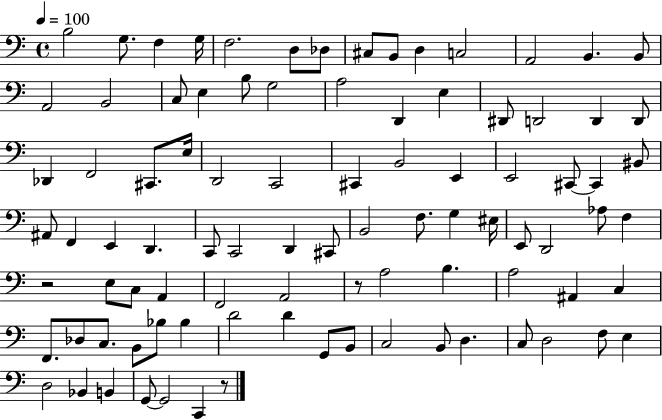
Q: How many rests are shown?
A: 3